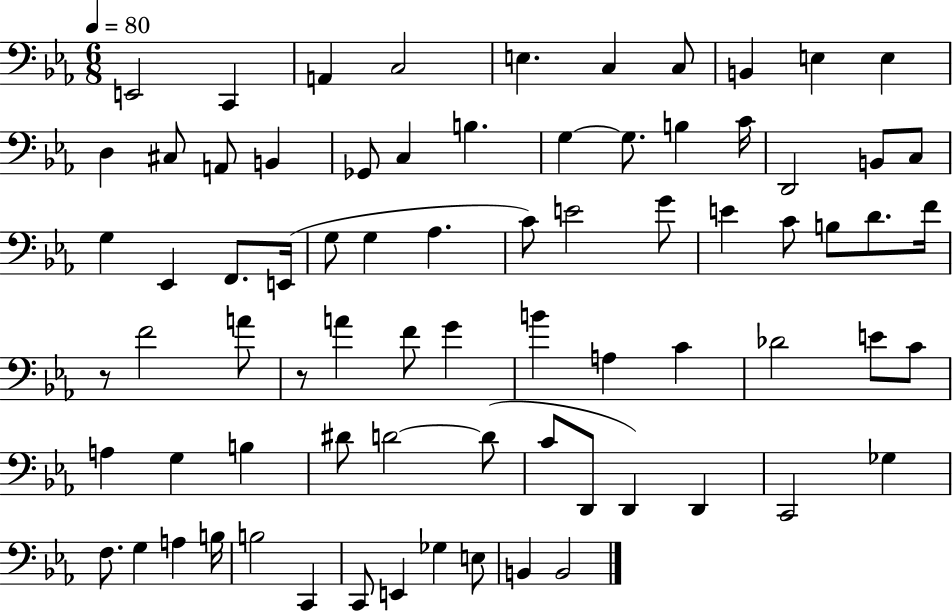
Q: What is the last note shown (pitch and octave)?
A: B2